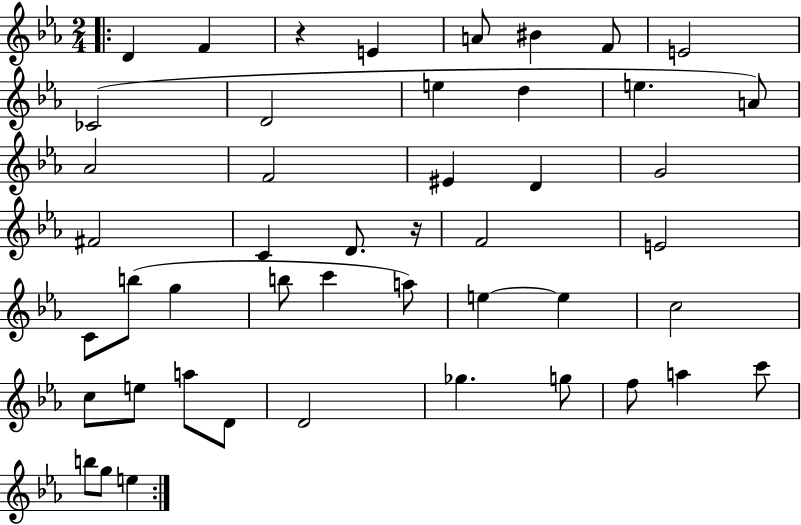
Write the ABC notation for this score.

X:1
T:
M:2/4
L:1/8
K:Eb
|: D2 F2 | z2 =E2 | =A ^B2 F | =E4 |
(_C4 | D4 | =e2 d2 | =e3 =A) |
A4 | F4 | ^E2 D2 | G4 |
^F4 | C2 D3/2 z/2 | F4 | =E4 |
C (=b g2 | =b c'2 =a) | =e2- =e2 | c4 |
c =e =a D | D4 | _g3 =g | f =a2 c' |
=b g =e2 :|